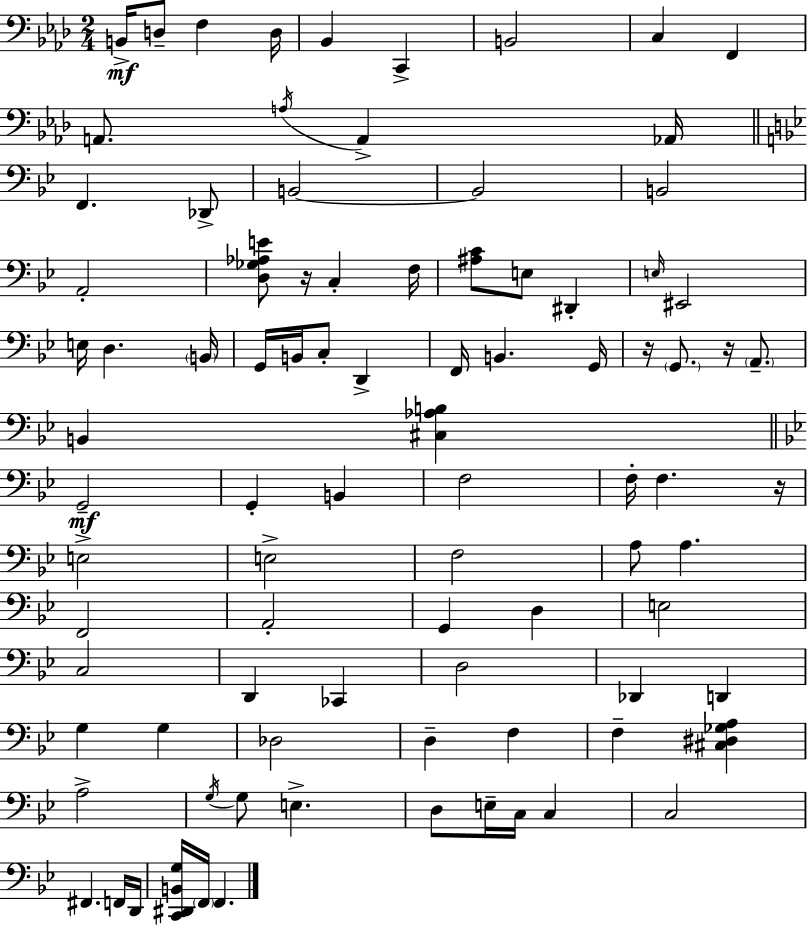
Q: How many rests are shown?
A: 4